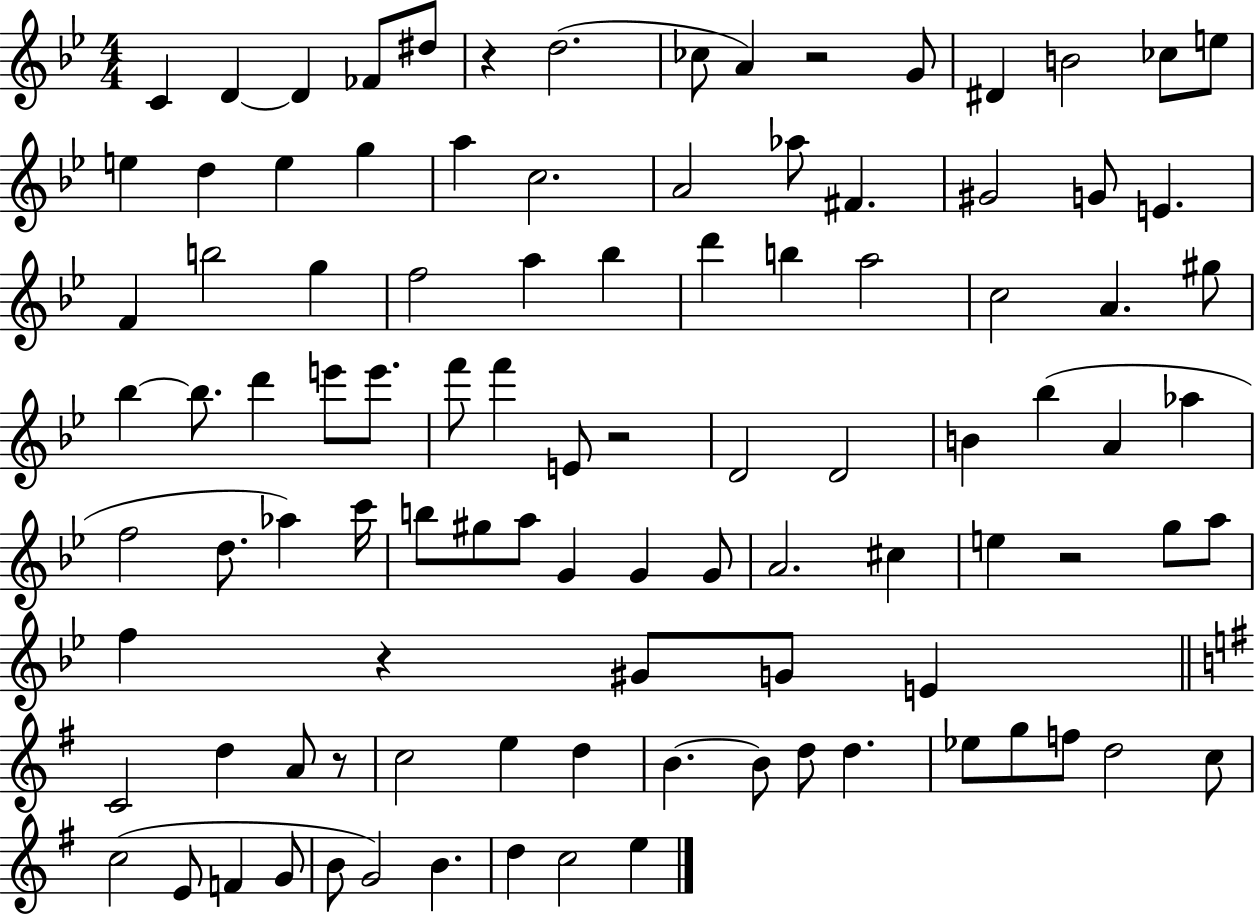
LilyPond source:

{
  \clef treble
  \numericTimeSignature
  \time 4/4
  \key bes \major
  c'4 d'4~ d'4 fes'8 dis''8 | r4 d''2.( | ces''8 a'4) r2 g'8 | dis'4 b'2 ces''8 e''8 | \break e''4 d''4 e''4 g''4 | a''4 c''2. | a'2 aes''8 fis'4. | gis'2 g'8 e'4. | \break f'4 b''2 g''4 | f''2 a''4 bes''4 | d'''4 b''4 a''2 | c''2 a'4. gis''8 | \break bes''4~ bes''8. d'''4 e'''8 e'''8. | f'''8 f'''4 e'8 r2 | d'2 d'2 | b'4 bes''4( a'4 aes''4 | \break f''2 d''8. aes''4) c'''16 | b''8 gis''8 a''8 g'4 g'4 g'8 | a'2. cis''4 | e''4 r2 g''8 a''8 | \break f''4 r4 gis'8 g'8 e'4 | \bar "||" \break \key e \minor c'2 d''4 a'8 r8 | c''2 e''4 d''4 | b'4.~ b'8 d''8 d''4. | ees''8 g''8 f''8 d''2 c''8 | \break c''2( e'8 f'4 g'8 | b'8 g'2) b'4. | d''4 c''2 e''4 | \bar "|."
}